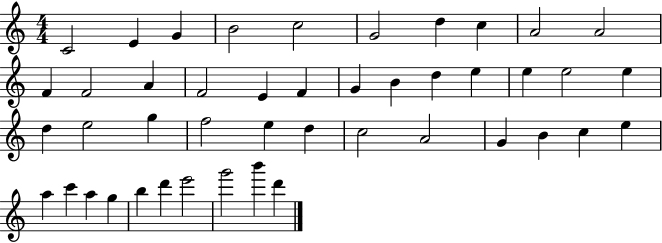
X:1
T:
M:4/4
L:1/8
K:C
C4 E2 G2 | B4 c4 | G4 d2 c2 | A4 A4 |
F2 F4 A2 | F4 E2 F2 | G2 B2 d2 e2 | e2 e4 e2 |
d2 e4 g2 | f4 e2 d2 | c4 A4 | G2 B2 c2 e2 |
a2 c'2 a2 g2 | b2 d'2 e'4 | g'4 b'2 d'2 |]